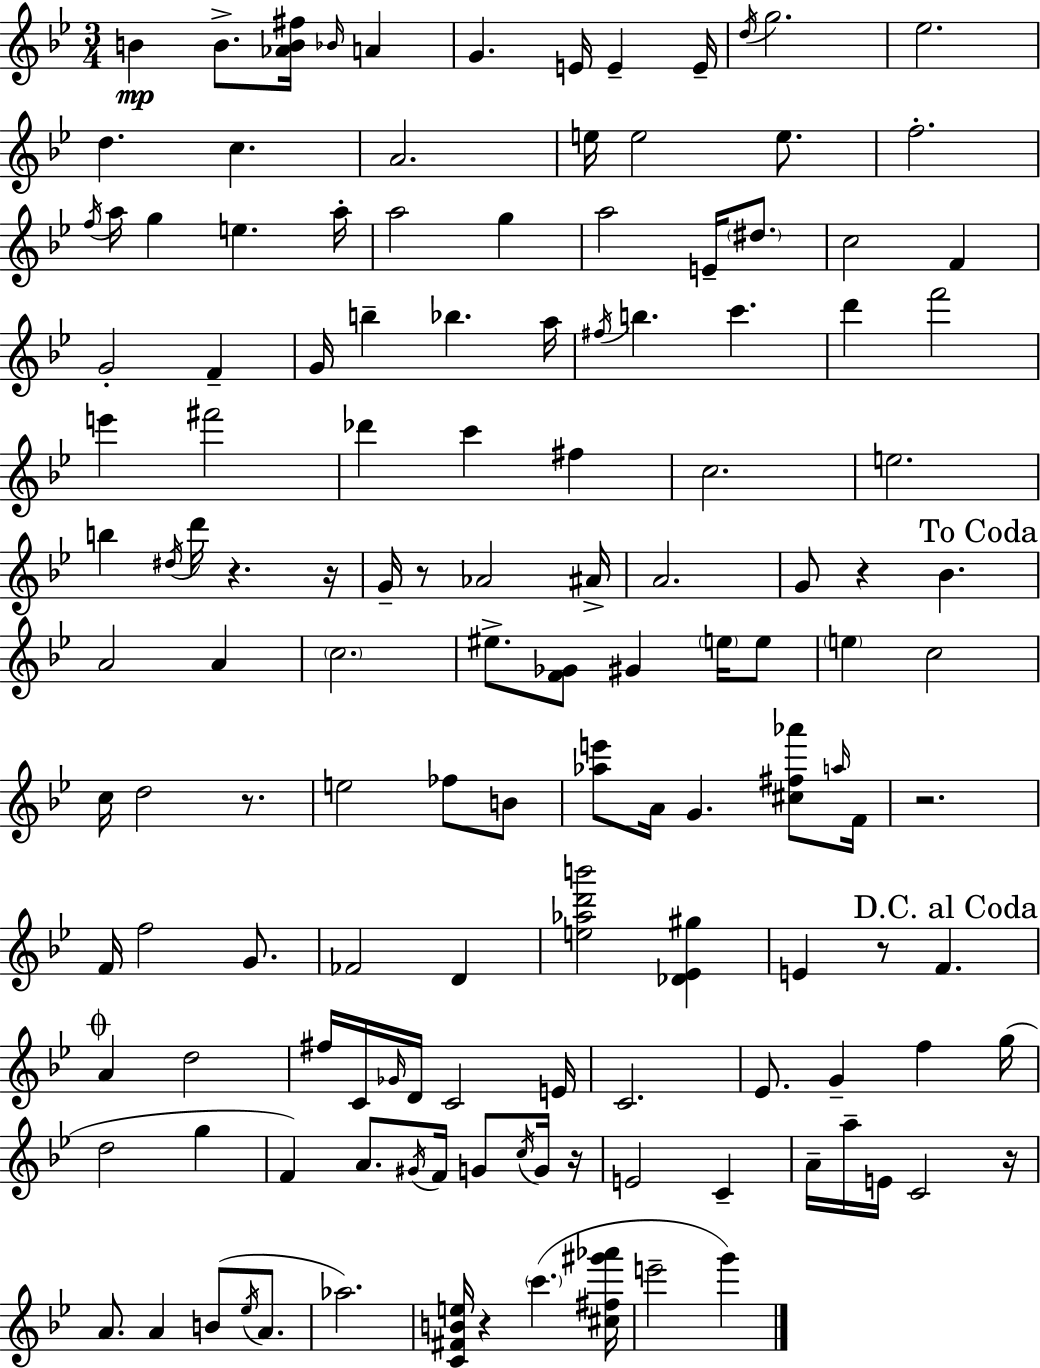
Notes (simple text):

B4/q B4/e. [Ab4,B4,F#5]/s {Bb4/s} A4/q G4/q. E4/s E4/q E4/s {D5/s} G5/h. Eb5/h. D5/q. C5/q. A4/h. E5/s E5/h E5/e. F5/h. {F5/s} A5/s G5/q E5/q. A5/s A5/h G5/q A5/h E4/s D#5/e. C5/h F4/q G4/h F4/q G4/s B5/q Bb5/q. A5/s {F#5/s} B5/q. C6/q. D6/q F6/h E6/q F#6/h Db6/q C6/q F#5/q C5/h. E5/h. B5/q {D#5/s} D6/s R/q. R/s G4/s R/e Ab4/h A#4/s A4/h. G4/e R/q Bb4/q. A4/h A4/q C5/h. E#5/e. [F4,Gb4]/e G#4/q E5/s E5/e E5/q C5/h C5/s D5/h R/e. E5/h Fb5/e B4/e [Ab5,E6]/e A4/s G4/q. [C#5,F#5,Ab6]/e {A5/s} F4/s R/h. F4/s F5/h G4/e. Fb4/h D4/q [E5,Ab5,D6,B6]/h [Db4,Eb4,G#5]/q E4/q R/e F4/q. A4/q D5/h F#5/s C4/s {Gb4/s} D4/s C4/h E4/s C4/h. Eb4/e. G4/q F5/q G5/s D5/h G5/q F4/q A4/e. {G#4/s} F4/s G4/e {C5/s} G4/s R/s E4/h C4/q A4/s A5/s E4/s C4/h R/s A4/e. A4/q B4/e {Eb5/s} A4/e. Ab5/h. [C4,F#4,B4,E5]/s R/q C6/q. [C#5,F#5,G#6,Ab6]/s E6/h G6/q